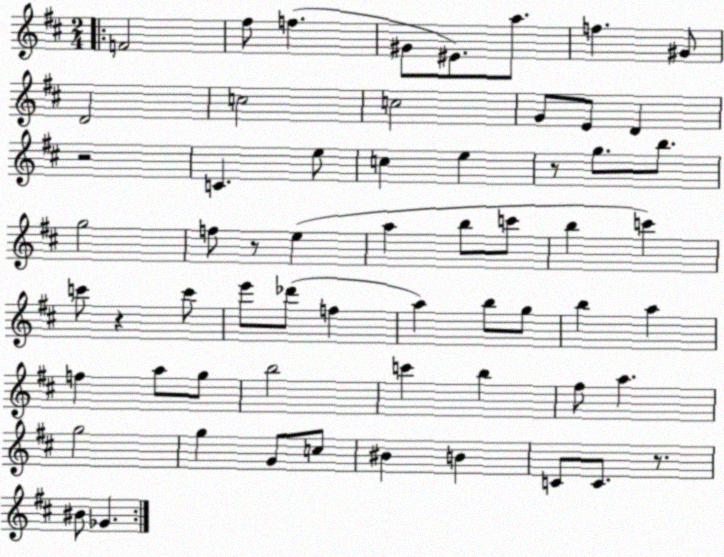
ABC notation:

X:1
T:
M:2/4
L:1/8
K:D
|: =F4 | f (=f3 | ^G ^E3/2) a3/2 | =f3 ^G |
D4 | =c4 | =c4 | G E D2 |
z4 | =C3 e | =c2 e2 | z g3/2 b3/2 |
g4 | =f z (e2 | a2 b =c' | b2 =c'2) |
=c' z2 =c' | e' (_d' =f2 | a2) b g | b2 a2 |
=f2 a g | b4 | =c'2 b2 | f a3 |
g4 | g2 G =c | ^B2 =B2 | =C =C3/2 z3/2 |
^B _G3 :|